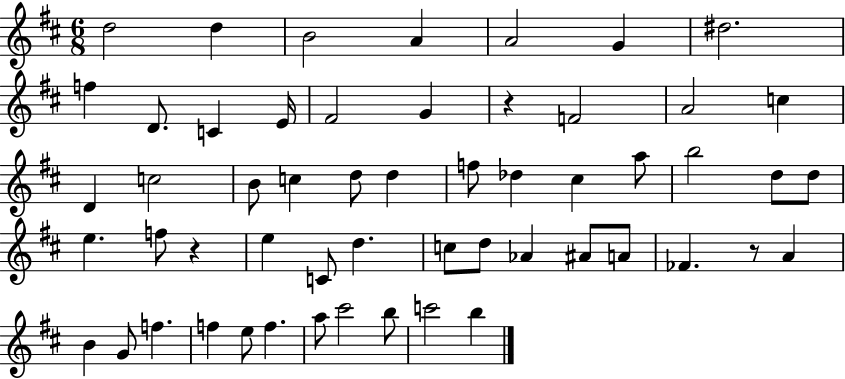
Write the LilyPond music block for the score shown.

{
  \clef treble
  \numericTimeSignature
  \time 6/8
  \key d \major
  d''2 d''4 | b'2 a'4 | a'2 g'4 | dis''2. | \break f''4 d'8. c'4 e'16 | fis'2 g'4 | r4 f'2 | a'2 c''4 | \break d'4 c''2 | b'8 c''4 d''8 d''4 | f''8 des''4 cis''4 a''8 | b''2 d''8 d''8 | \break e''4. f''8 r4 | e''4 c'8 d''4. | c''8 d''8 aes'4 ais'8 a'8 | fes'4. r8 a'4 | \break b'4 g'8 f''4. | f''4 e''8 f''4. | a''8 cis'''2 b''8 | c'''2 b''4 | \break \bar "|."
}